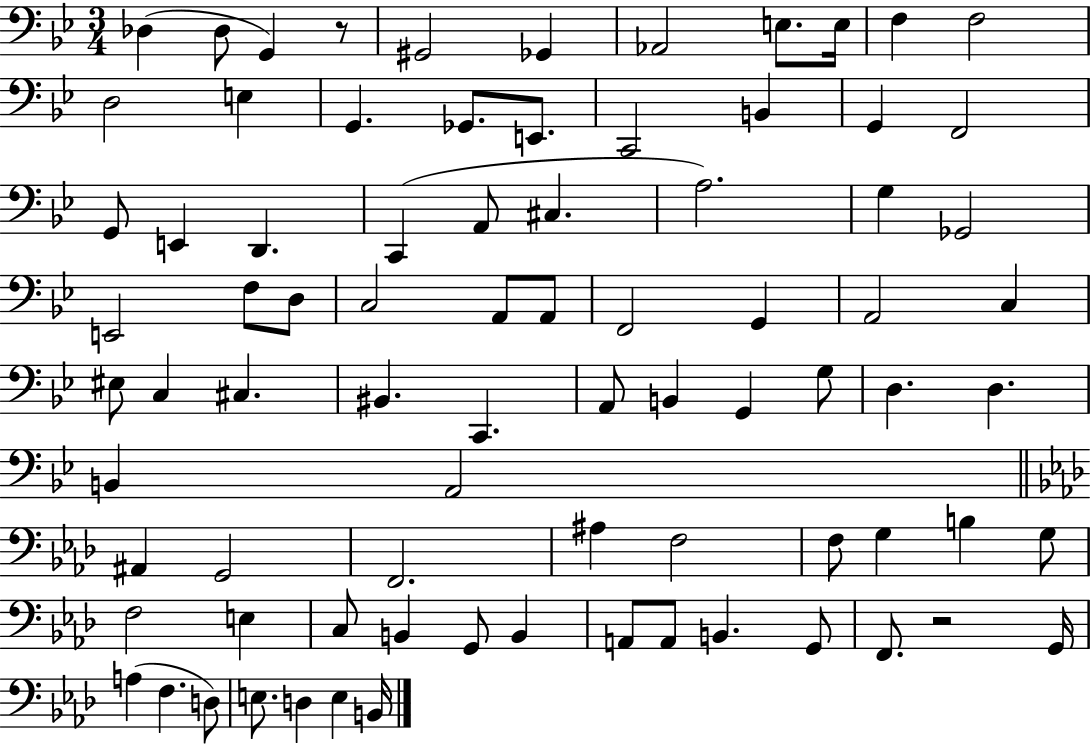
{
  \clef bass
  \numericTimeSignature
  \time 3/4
  \key bes \major
  des4( des8 g,4) r8 | gis,2 ges,4 | aes,2 e8. e16 | f4 f2 | \break d2 e4 | g,4. ges,8. e,8. | c,2 b,4 | g,4 f,2 | \break g,8 e,4 d,4. | c,4( a,8 cis4. | a2.) | g4 ges,2 | \break e,2 f8 d8 | c2 a,8 a,8 | f,2 g,4 | a,2 c4 | \break eis8 c4 cis4. | bis,4. c,4. | a,8 b,4 g,4 g8 | d4. d4. | \break b,4 a,2 | \bar "||" \break \key aes \major ais,4 g,2 | f,2. | ais4 f2 | f8 g4 b4 g8 | \break f2 e4 | c8 b,4 g,8 b,4 | a,8 a,8 b,4. g,8 | f,8. r2 g,16 | \break a4( f4. d8) | e8. d4 e4 b,16 | \bar "|."
}